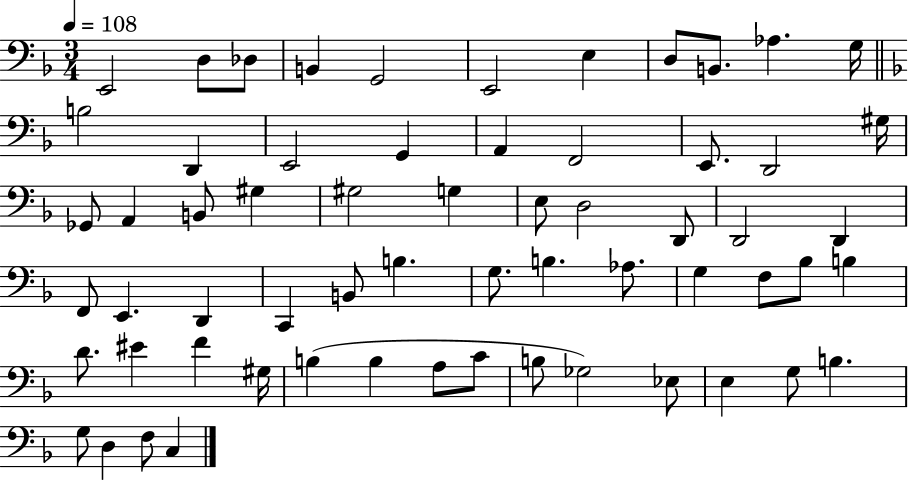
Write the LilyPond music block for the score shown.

{
  \clef bass
  \numericTimeSignature
  \time 3/4
  \key f \major
  \tempo 4 = 108
  e,2 d8 des8 | b,4 g,2 | e,2 e4 | d8 b,8. aes4. g16 | \break \bar "||" \break \key f \major b2 d,4 | e,2 g,4 | a,4 f,2 | e,8. d,2 gis16 | \break ges,8 a,4 b,8 gis4 | gis2 g4 | e8 d2 d,8 | d,2 d,4 | \break f,8 e,4. d,4 | c,4 b,8 b4. | g8. b4. aes8. | g4 f8 bes8 b4 | \break d'8. eis'4 f'4 gis16 | b4( b4 a8 c'8 | b8 ges2) ees8 | e4 g8 b4. | \break g8 d4 f8 c4 | \bar "|."
}